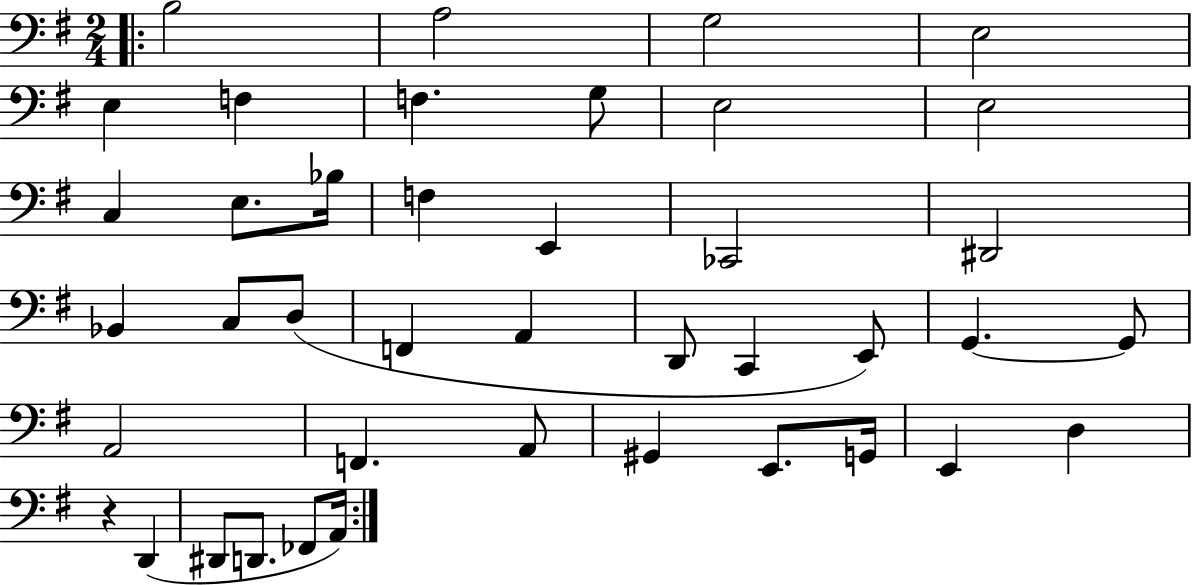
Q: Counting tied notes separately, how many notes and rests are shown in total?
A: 41